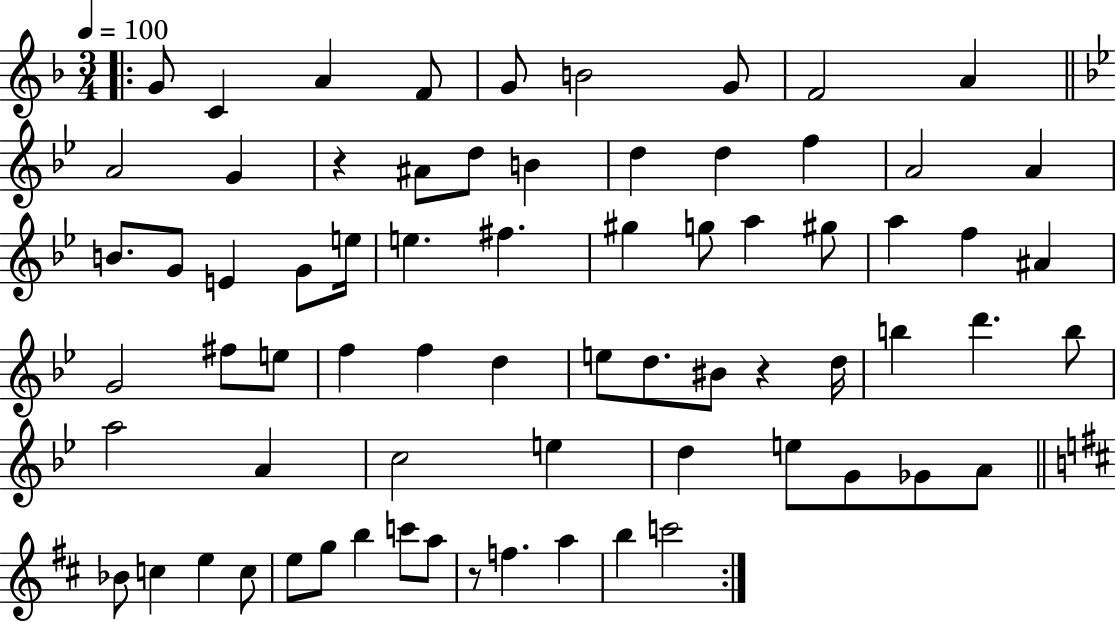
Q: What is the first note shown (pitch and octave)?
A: G4